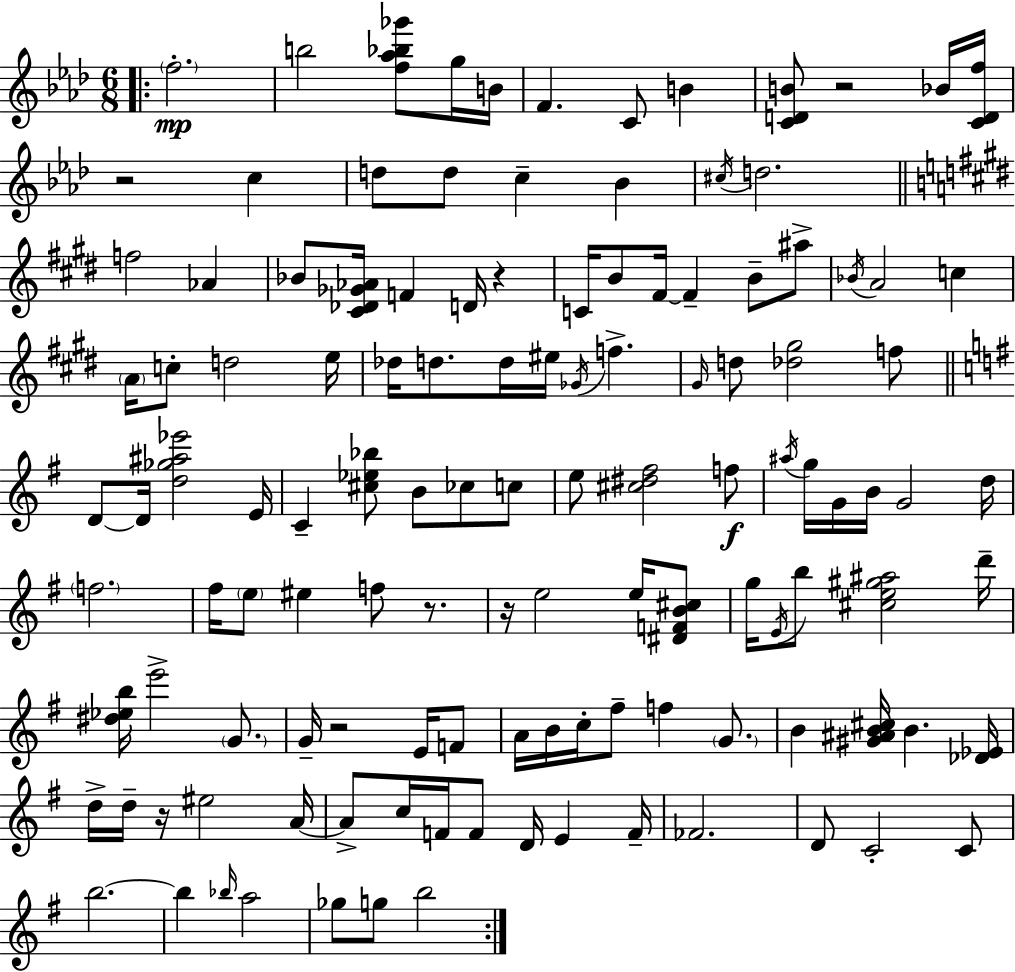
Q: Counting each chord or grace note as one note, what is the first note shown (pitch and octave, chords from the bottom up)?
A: F5